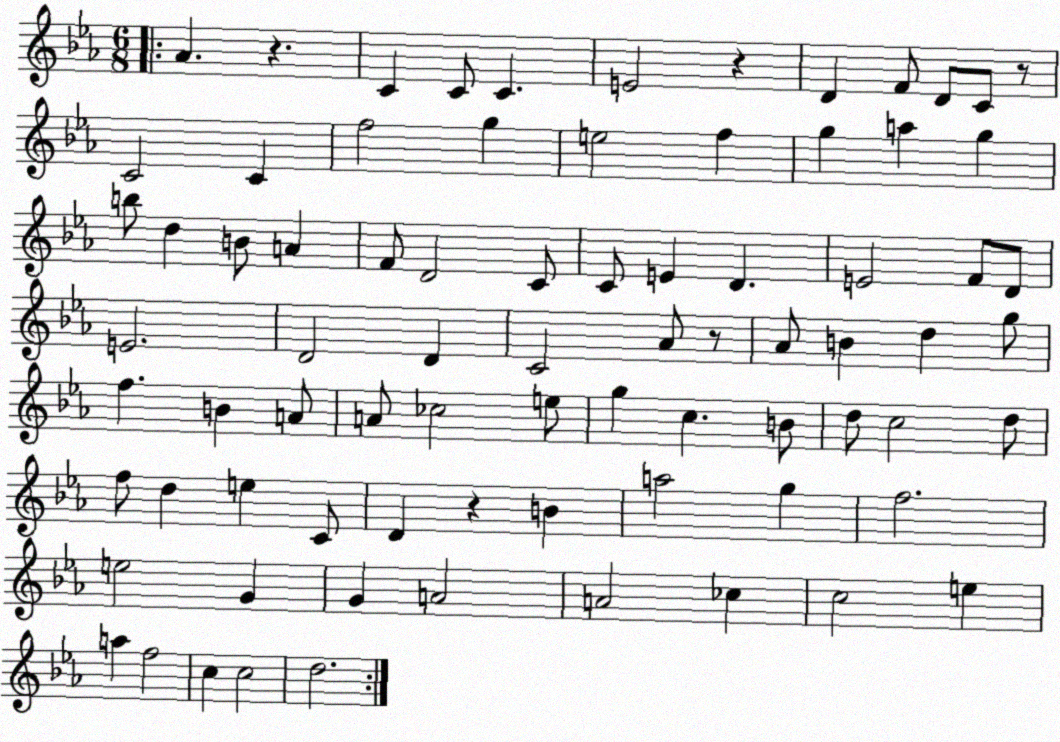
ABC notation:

X:1
T:
M:6/8
L:1/8
K:Eb
|: A3 z3 | C2 C C3 | =E4 z2 | D2 F D C z |
C4 C2 | f4 g2 | =e4 f2 | g2 =a2 g2 |
=b d2 =B =A2 | F D4 C | C =E2 D3 | =E4 F D |
=E6 | D4 D2 | C4 A z | A =B2 d2 g |
f3 =B2 =A | =A _c4 =e | g2 c3 =B | d c4 d |
f d2 =e2 C | D2 z2 =B2 | =a4 g2 | f6 |
=e4 G2 | G2 =A4 | =A4 _c2 | c4 =e2 |
=a2 f4 | c2 c4 | d6 :|